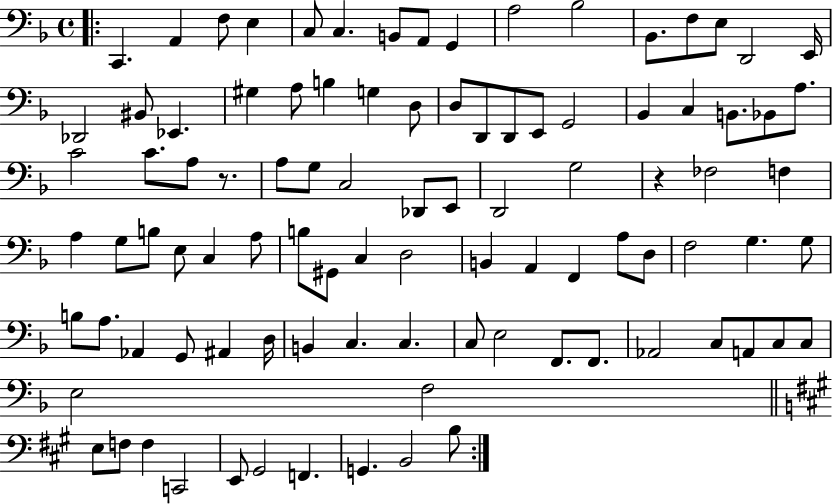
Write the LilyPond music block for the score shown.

{
  \clef bass
  \time 4/4
  \defaultTimeSignature
  \key f \major
  \repeat volta 2 { \bar ".|:" c,4. a,4 f8 e4 | c8 c4. b,8 a,8 g,4 | a2 bes2 | bes,8. f8 e8 d,2 e,16 | \break des,2 bis,8 ees,4. | gis4 a8 b4 g4 d8 | d8 d,8 d,8 e,8 g,2 | bes,4 c4 b,8. bes,8 a8. | \break c'2 c'8. a8 r8. | a8 g8 c2 des,8 e,8 | d,2 g2 | r4 fes2 f4 | \break a4 g8 b8 e8 c4 a8 | b8 gis,8 c4 d2 | b,4 a,4 f,4 a8 d8 | f2 g4. g8 | \break b8 a8. aes,4 g,8 ais,4 d16 | b,4 c4. c4. | c8 e2 f,8. f,8. | aes,2 c8 a,8 c8 c8 | \break e2 f2 | \bar "||" \break \key a \major e8 f8 f4 c,2 | e,8 gis,2 f,4. | g,4. b,2 b8 | }
}